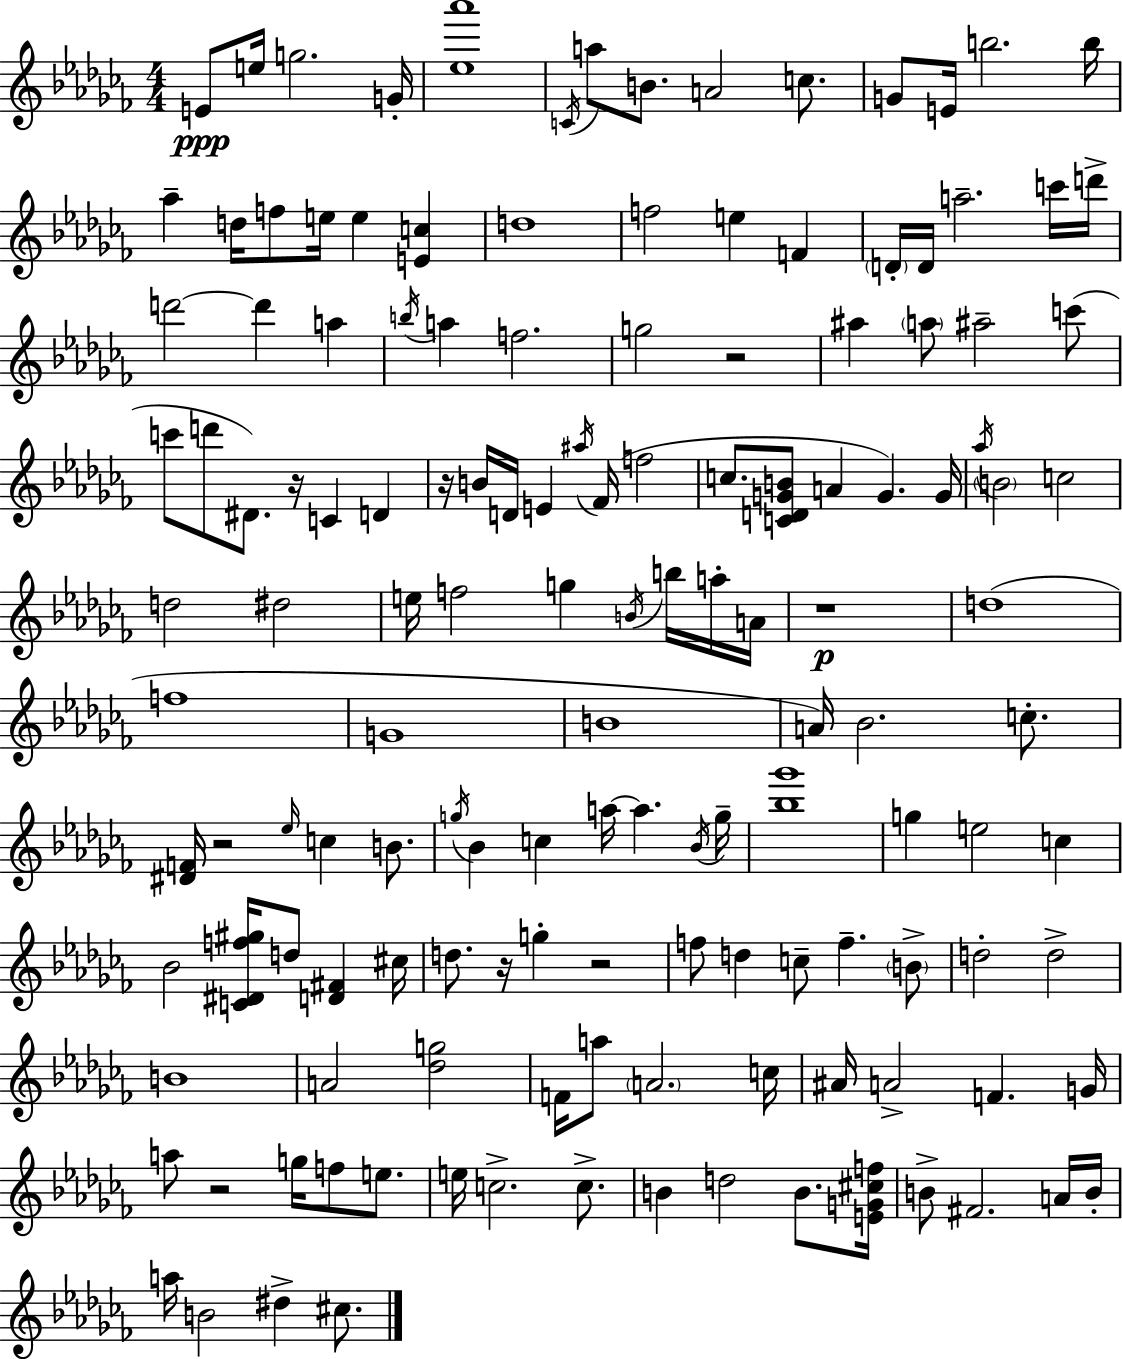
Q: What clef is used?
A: treble